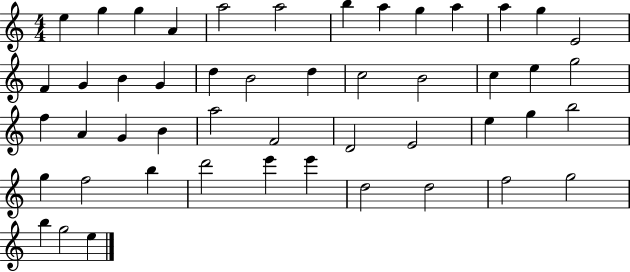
X:1
T:
M:4/4
L:1/8
K:C
e2 g2 g2 A2 | a4 a4 | b2 a2 g2 a2 | a2 g2 E4 |
F2 G2 B2 G2 | d2 B4 d2 | c4 B4 | c2 e2 g4 |
f2 A2 G2 B2 | a4 F4 | D4 E4 | e2 g2 b4 |
g2 f4 b2 | d'4 e'2 e'2 | d4 d4 | f4 g4 |
b2 g4 e2 |]